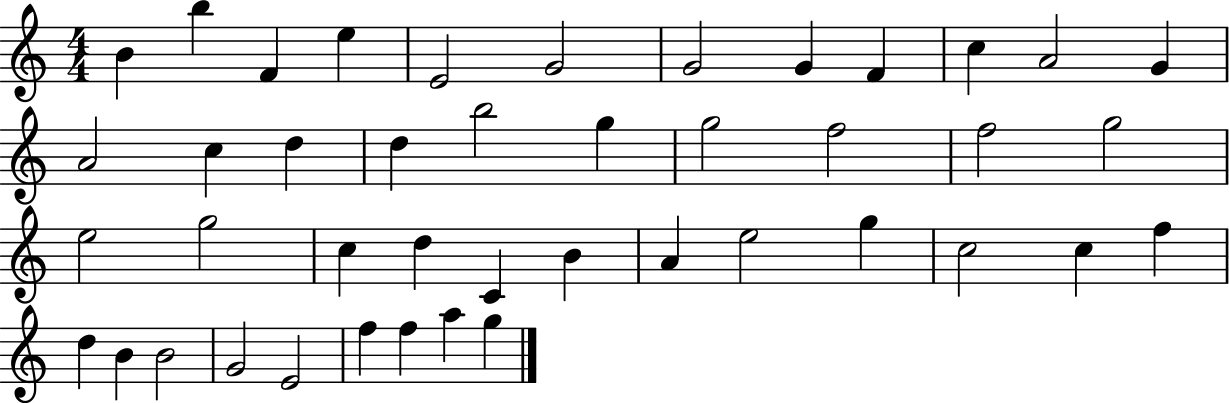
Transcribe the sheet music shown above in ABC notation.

X:1
T:
M:4/4
L:1/8
K:C
B2 b2 F2 e2 | E4 G4 | G4 G2 F2 | c2 A4 G2 |
A4 c2 d2 | d2 b4 g2 | g4 f4 | f4 g4 |
e4 g4 | c2 d2 C2 B2 | A2 e4 g2 | c4 c2 f2 |
d2 B2 B4 | G4 E4 | f2 f2 a2 g2 |]